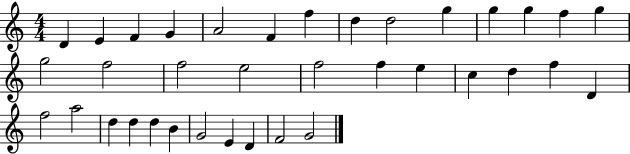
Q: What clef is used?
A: treble